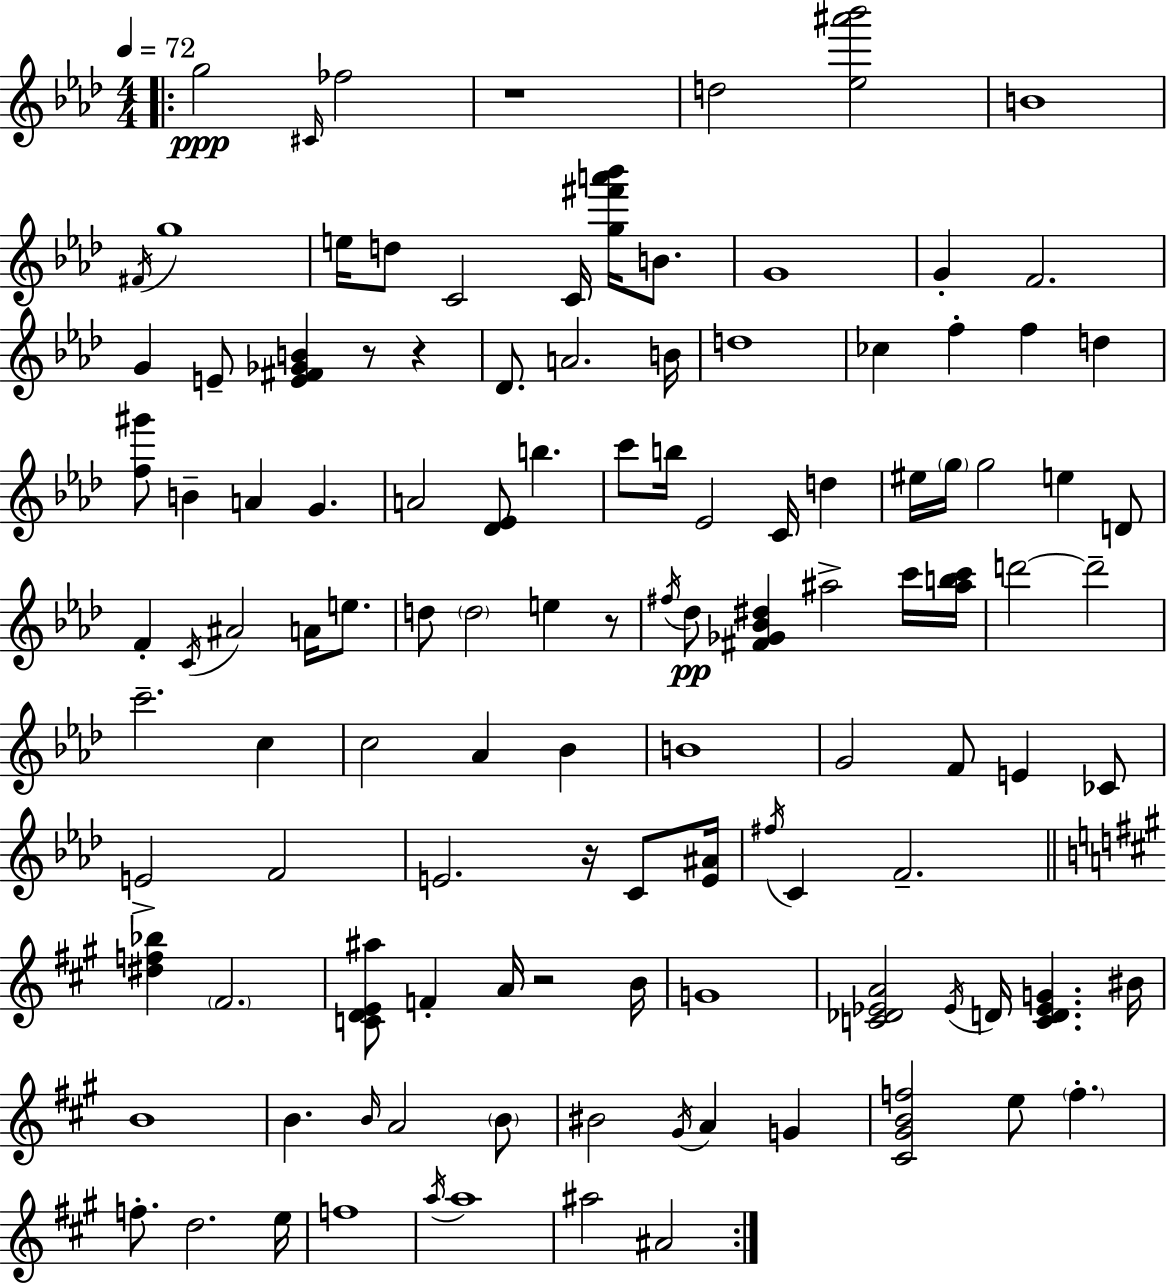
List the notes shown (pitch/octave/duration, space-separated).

G5/h {C#4/s} Fb5/h R/w D5/h [Eb5,A#6,Bb6]/h B4/w {F#4/s} G5/w E5/s D5/e C4/h C4/s [G5,F#6,A6,Bb6]/s B4/e. G4/w G4/q F4/h. G4/q E4/e [E4,F#4,Gb4,B4]/q R/e R/q Db4/e. A4/h. B4/s D5/w Cb5/q F5/q F5/q D5/q [F5,G#6]/e B4/q A4/q G4/q. A4/h [Db4,Eb4]/e B5/q. C6/e B5/s Eb4/h C4/s D5/q E#5/s G5/s G5/h E5/q D4/e F4/q {C4/s} A#4/h A4/s E5/e. D5/e D5/h E5/q R/e {F#5/s} Db5/e [F#4,Gb4,Bb4,D#5]/q A#5/h C6/s [A#5,B5,C6]/s D6/h D6/h C6/h. C5/q C5/h Ab4/q Bb4/q B4/w G4/h F4/e E4/q Cb4/e E4/h F4/h E4/h. R/s C4/e [E4,A#4]/s {F#5/s} C4/q F4/h. [D#5,F5,Bb5]/q F#4/h. [C4,D4,E4,A#5]/e F4/q A4/s R/h B4/s G4/w [C4,Db4,Eb4,A4]/h {Eb4/s} D4/s [C4,D4,Eb4,G4]/q. B#4/s B4/w B4/q. {B4/s} A4/h B4/e B#4/h {G#4/s} A4/q G4/q [C#4,G#4,B4,F5]/h E5/e F5/q. F5/e. D5/h. E5/s F5/w {A5/s} A5/w A#5/h A#4/h